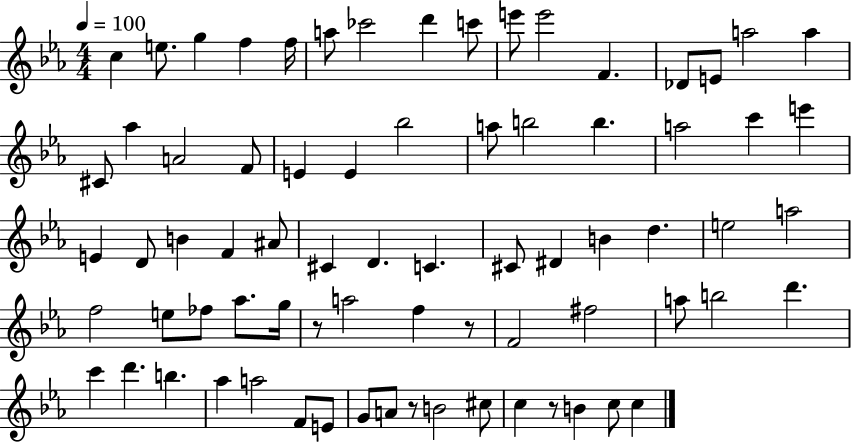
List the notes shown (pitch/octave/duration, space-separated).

C5/q E5/e. G5/q F5/q F5/s A5/e Cb6/h D6/q C6/e E6/e E6/h F4/q. Db4/e E4/e A5/h A5/q C#4/e Ab5/q A4/h F4/e E4/q E4/q Bb5/h A5/e B5/h B5/q. A5/h C6/q E6/q E4/q D4/e B4/q F4/q A#4/e C#4/q D4/q. C4/q. C#4/e D#4/q B4/q D5/q. E5/h A5/h F5/h E5/e Fb5/e Ab5/e. G5/s R/e A5/h F5/q R/e F4/h F#5/h A5/e B5/h D6/q. C6/q D6/q. B5/q. Ab5/q A5/h F4/e E4/e G4/e A4/e R/e B4/h C#5/e C5/q R/e B4/q C5/e C5/q